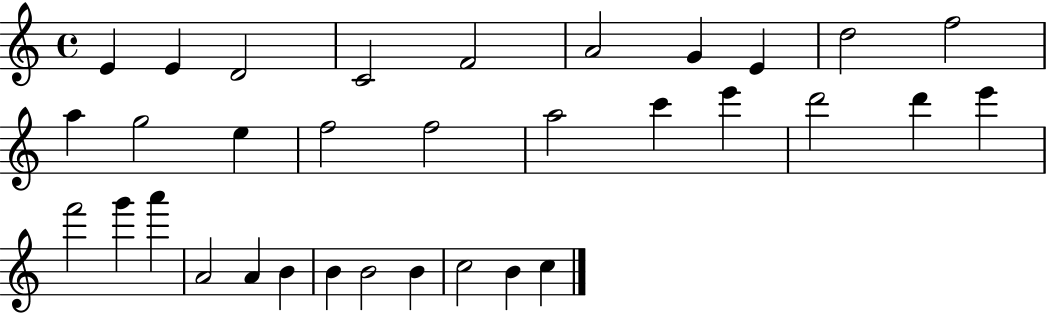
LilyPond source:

{
  \clef treble
  \time 4/4
  \defaultTimeSignature
  \key c \major
  e'4 e'4 d'2 | c'2 f'2 | a'2 g'4 e'4 | d''2 f''2 | \break a''4 g''2 e''4 | f''2 f''2 | a''2 c'''4 e'''4 | d'''2 d'''4 e'''4 | \break f'''2 g'''4 a'''4 | a'2 a'4 b'4 | b'4 b'2 b'4 | c''2 b'4 c''4 | \break \bar "|."
}